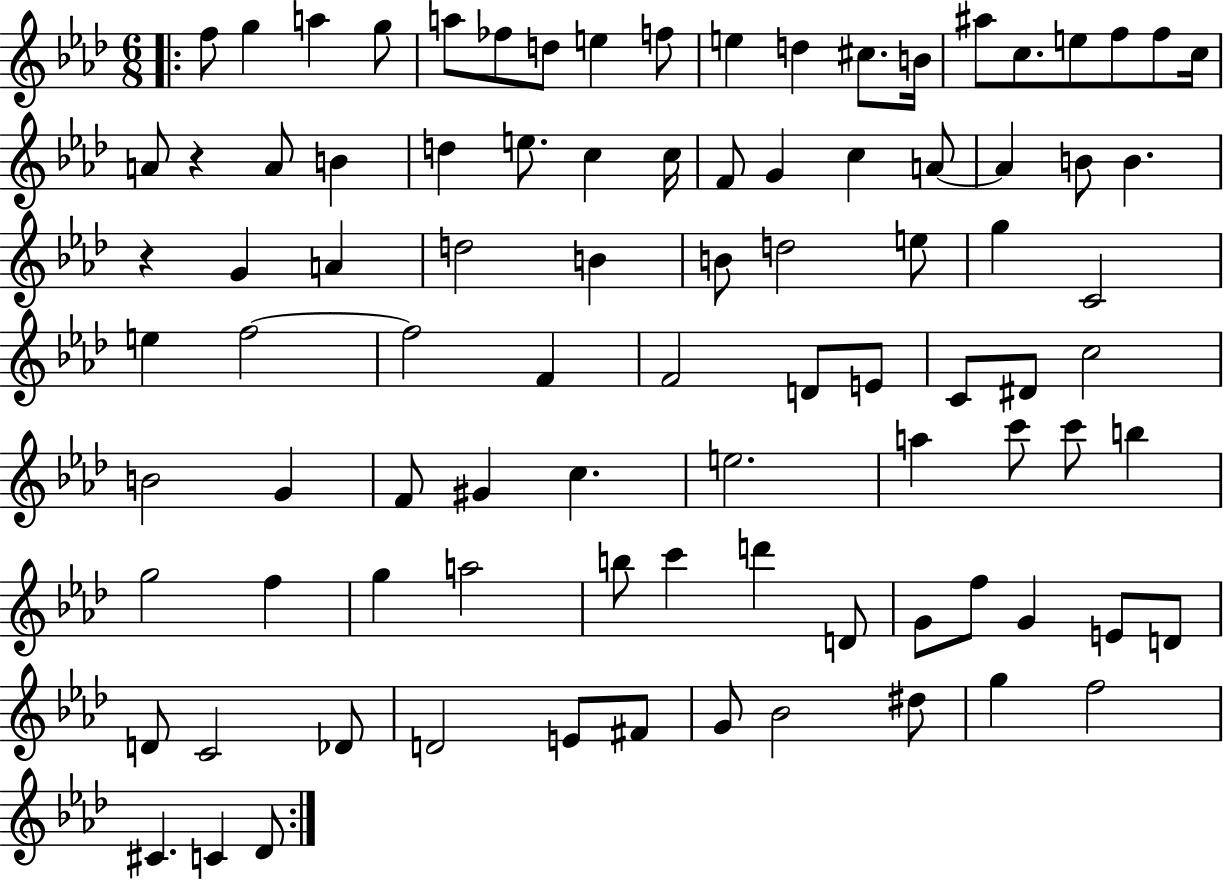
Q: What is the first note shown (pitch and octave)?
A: F5